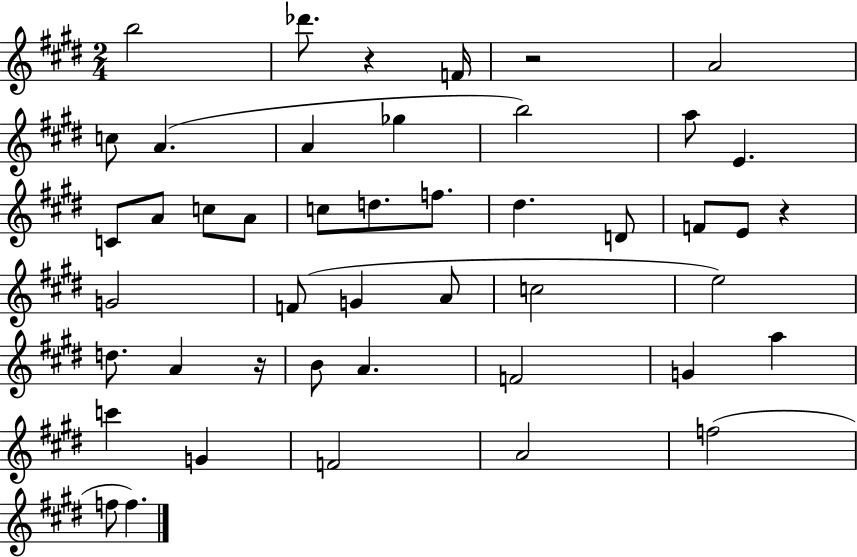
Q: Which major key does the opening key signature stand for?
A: E major